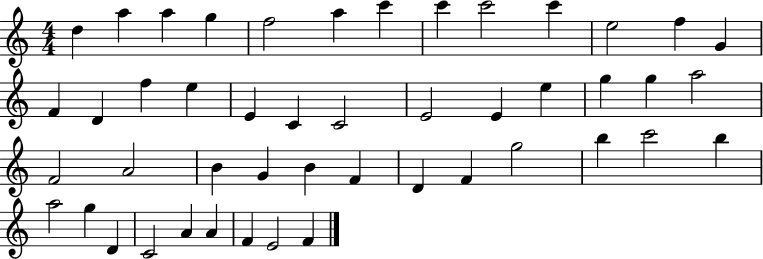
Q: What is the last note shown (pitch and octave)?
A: F4